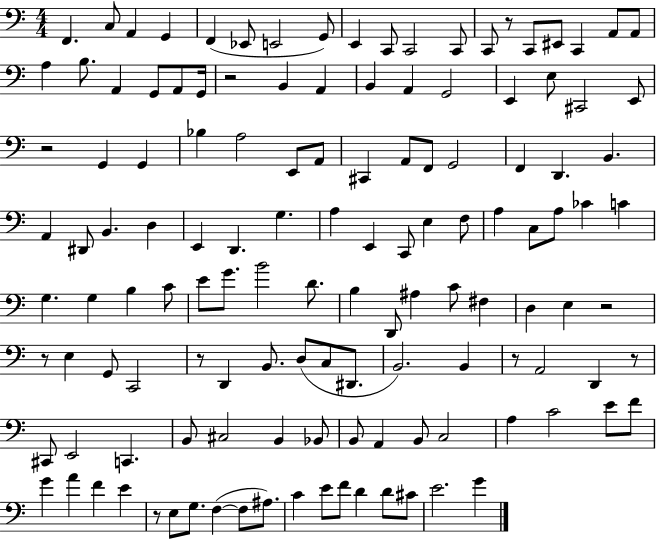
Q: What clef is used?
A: bass